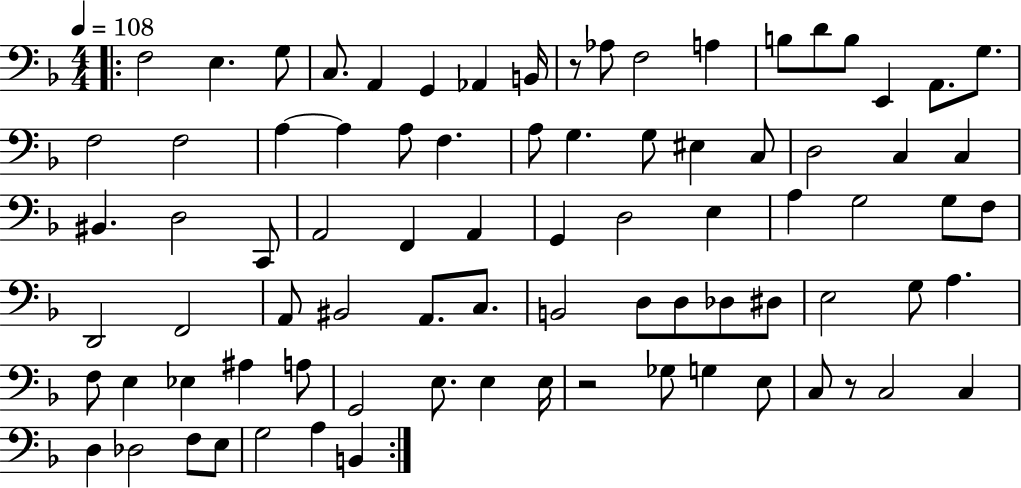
F3/h E3/q. G3/e C3/e. A2/q G2/q Ab2/q B2/s R/e Ab3/e F3/h A3/q B3/e D4/e B3/e E2/q A2/e. G3/e. F3/h F3/h A3/q A3/q A3/e F3/q. A3/e G3/q. G3/e E#3/q C3/e D3/h C3/q C3/q B#2/q. D3/h C2/e A2/h F2/q A2/q G2/q D3/h E3/q A3/q G3/h G3/e F3/e D2/h F2/h A2/e B#2/h A2/e. C3/e. B2/h D3/e D3/e Db3/e D#3/e E3/h G3/e A3/q. F3/e E3/q Eb3/q A#3/q A3/e G2/h E3/e. E3/q E3/s R/h Gb3/e G3/q E3/e C3/e R/e C3/h C3/q D3/q Db3/h F3/e E3/e G3/h A3/q B2/q